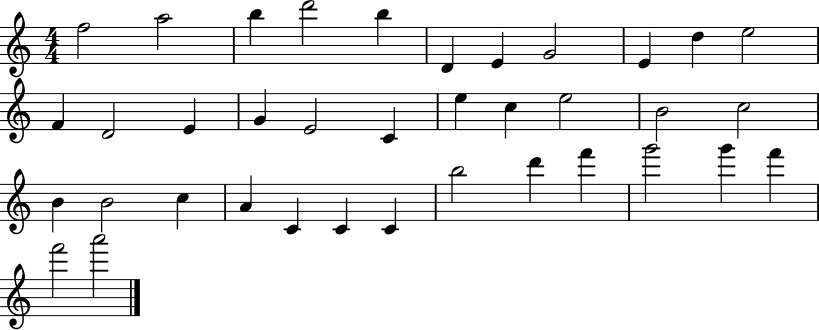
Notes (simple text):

F5/h A5/h B5/q D6/h B5/q D4/q E4/q G4/h E4/q D5/q E5/h F4/q D4/h E4/q G4/q E4/h C4/q E5/q C5/q E5/h B4/h C5/h B4/q B4/h C5/q A4/q C4/q C4/q C4/q B5/h D6/q F6/q G6/h G6/q F6/q F6/h A6/h